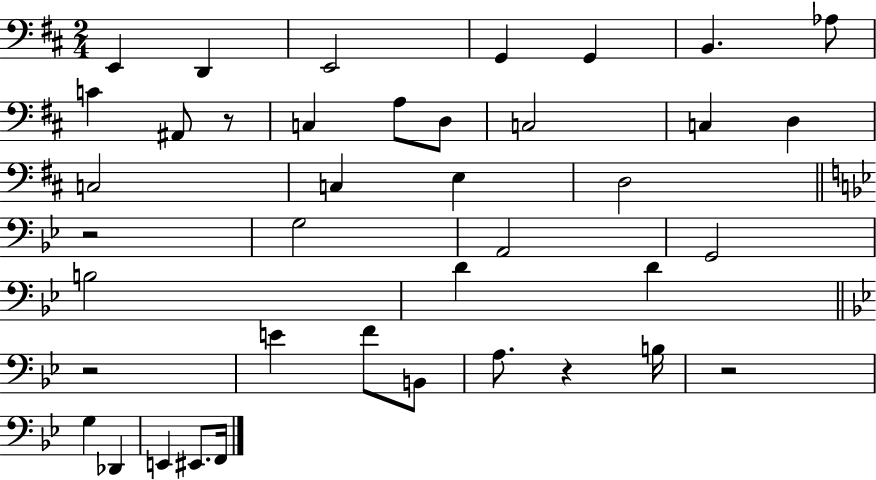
{
  \clef bass
  \numericTimeSignature
  \time 2/4
  \key d \major
  e,4 d,4 | e,2 | g,4 g,4 | b,4. aes8 | \break c'4 ais,8 r8 | c4 a8 d8 | c2 | c4 d4 | \break c2 | c4 e4 | d2 | \bar "||" \break \key g \minor r2 | g2 | a,2 | g,2 | \break b2 | d'4 d'4 | \bar "||" \break \key bes \major r2 | e'4 f'8 b,8 | a8. r4 b16 | r2 | \break g4 des,4 | e,4 eis,8. f,16 | \bar "|."
}